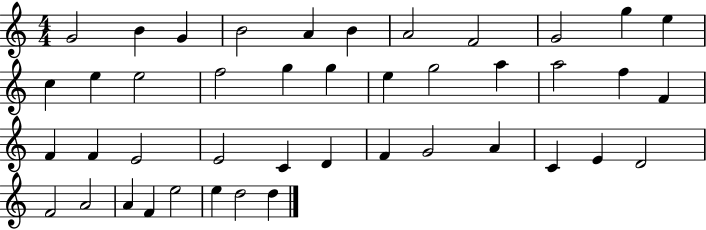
G4/h B4/q G4/q B4/h A4/q B4/q A4/h F4/h G4/h G5/q E5/q C5/q E5/q E5/h F5/h G5/q G5/q E5/q G5/h A5/q A5/h F5/q F4/q F4/q F4/q E4/h E4/h C4/q D4/q F4/q G4/h A4/q C4/q E4/q D4/h F4/h A4/h A4/q F4/q E5/h E5/q D5/h D5/q